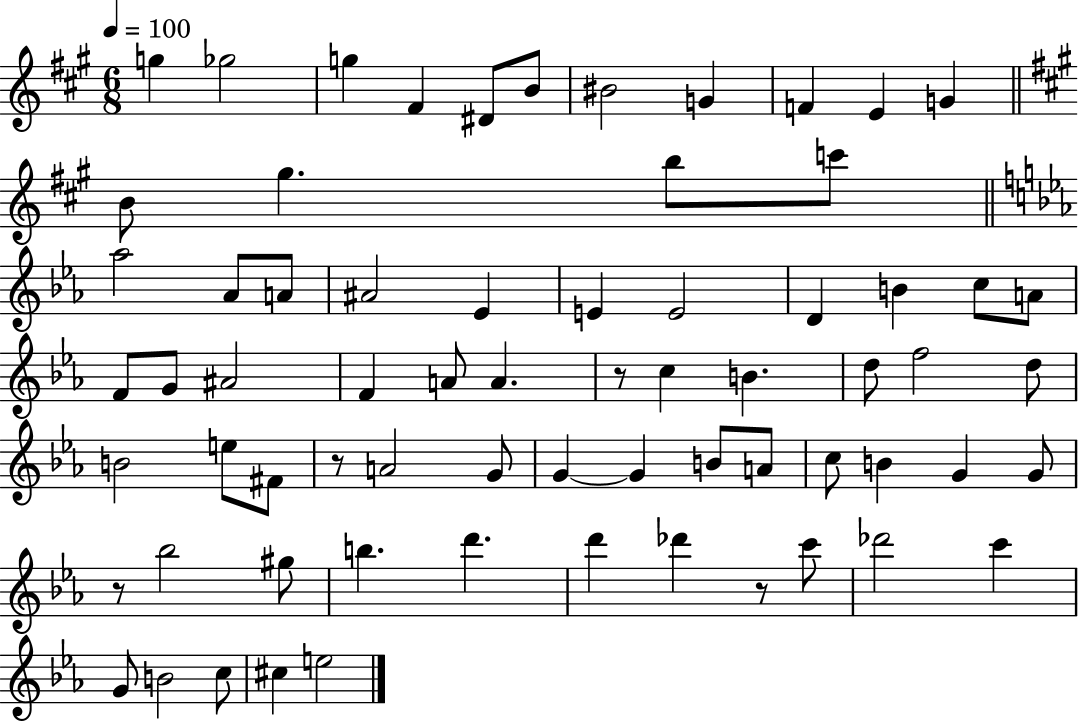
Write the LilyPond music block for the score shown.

{
  \clef treble
  \numericTimeSignature
  \time 6/8
  \key a \major
  \tempo 4 = 100
  g''4 ges''2 | g''4 fis'4 dis'8 b'8 | bis'2 g'4 | f'4 e'4 g'4 | \break \bar "||" \break \key a \major b'8 gis''4. b''8 c'''8 | \bar "||" \break \key ees \major aes''2 aes'8 a'8 | ais'2 ees'4 | e'4 e'2 | d'4 b'4 c''8 a'8 | \break f'8 g'8 ais'2 | f'4 a'8 a'4. | r8 c''4 b'4. | d''8 f''2 d''8 | \break b'2 e''8 fis'8 | r8 a'2 g'8 | g'4~ g'4 b'8 a'8 | c''8 b'4 g'4 g'8 | \break r8 bes''2 gis''8 | b''4. d'''4. | d'''4 des'''4 r8 c'''8 | des'''2 c'''4 | \break g'8 b'2 c''8 | cis''4 e''2 | \bar "|."
}